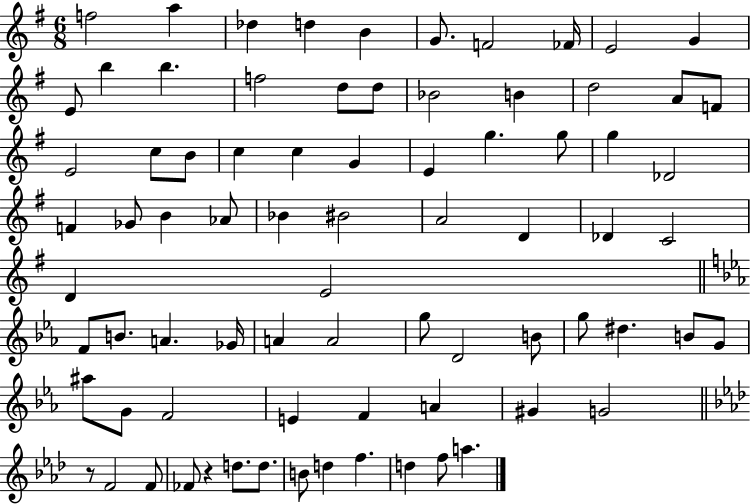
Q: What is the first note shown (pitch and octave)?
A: F5